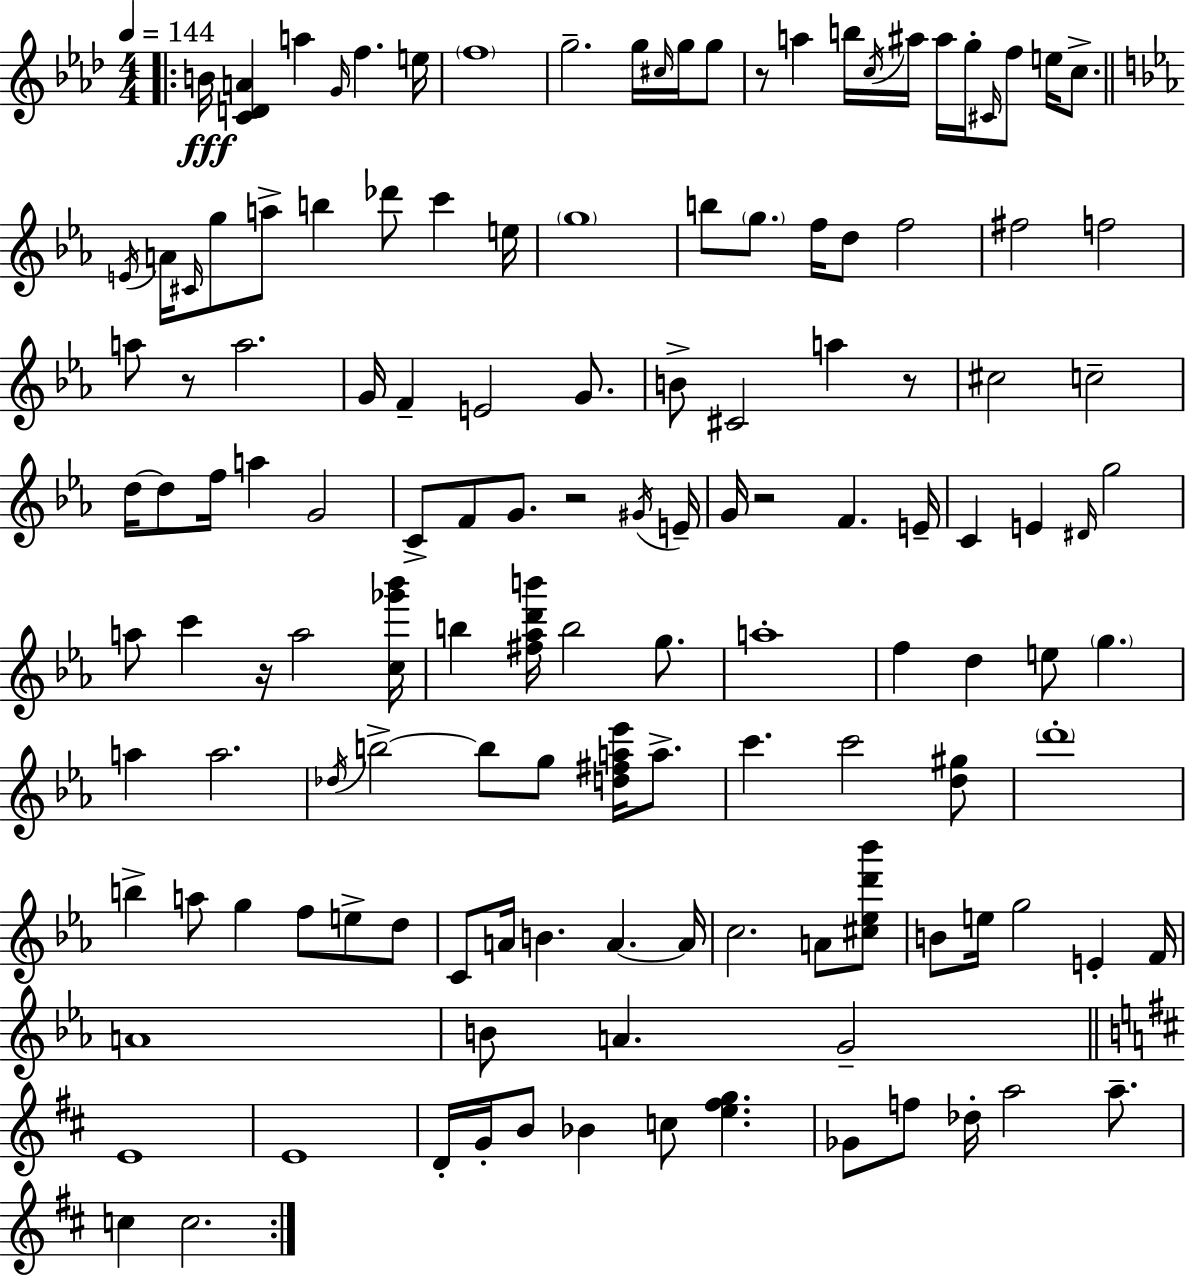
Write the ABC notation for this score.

X:1
T:
M:4/4
L:1/8
Q:1/4=144
K:Fm
|: !fff!=B/2 [C=D=A]2 =a2 {G/2} f3 =e/2 | f8 | !tenuto!g6 g/2 {^c/2} g/2 g | z =a2 =b/2 {/c/2} ^a/2 ^a/2 .g/2 {^C/2} f =e/2 !accent!=c3/2 ||
K:Cm
{/=E/2} =A/2 {^C/2} g !accent!=a =b2 _d' =c'2 =e/2 | g8 | =b g3/2 f/2 d f4 | ^f4 =f4 |
=a z =a6 | G/2 !tenuto!F2 =E4 G3/2 | !accent!=B ^C4 =a2 z | ^c4 !tenuto!=c4 |
d/2- d f/2 =a2 G4 | !accent!C F G3/2 z4 {/^G/2} !tenuto!=E/2 | G/2 z4 F3 !tenuto!=E/2 | C2 =E2 {^D/2} g4 |
=a c'2 z/2 =a4 [c_g'b']/2 | =b2 [^fad'=b']/2 =b4 g3/2 | .=a8 | f2 d2 =e g3 |
=a2 =a6 | {/_d/2} !accent!=b4- =b g [=d^f=ae']/2 !accent!=a3/2 | c'3 c'4 [d^g] | .d'8 |
!accent!=b2 =a g2 f !accent!=e d | C =A/2 =B3 =A3- =A/2 | c6 =A [^ced'b'] | =B =e/2 g4 .=E2 F/2 |
=A8 | =B =A3 !tenuto!G4 ||
K:D
E8 | E8 | .D/2 .G/2 B _B2 =c [efg]3 | _G =f ._d/2 a4 !tenuto!a3/2 |
=c2 =c6 :|